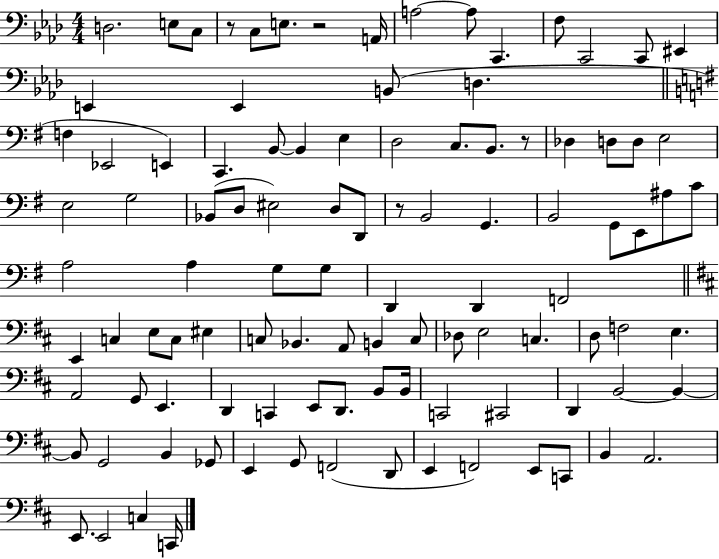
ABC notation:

X:1
T:
M:4/4
L:1/8
K:Ab clef=bass
=D,6 =E, C, | z C, =E,3/2 z4 =A,,/2 | =A,4- =A, C,,3 | F, C,,4 C,, ^E,,2 |
=E,,2 =E,,2 (=B,, =D,3 ||
K:Em clef=bass
=F,2 _E,,4 =E,,2) | C,,3 B,,- B,,2 E,2 | D,4 C,3/2 B,,3/2 z | _D,2 =D, =D, E,4 |
E,4 G,4 | (_B,, D, ^E,4) D, D,, | z B,,4 G,,3 | B,,4 G,, E,, ^A, C |
A,4 A,2 G, G, | D,,2 D,,2 =F,,4 ||
K:D clef=bass
E,,2 =C,2 E, =C, ^E,2 | =C, _B,,3 A,, =B,,2 =C, | _D, E,4 =C,3 | D, =F,4 E,3 |
A,,4 G,, E,,3 | D,,2 =C,,2 E,, D,,3/2 B,, B,,/2 | =C,,4 ^C,,4 | D,,2 B,,4- B,,2- |
B,, G,,4 B,,2 _G,, | E,,2 G,, (=F,,4 D,, | E,,2 =F,,4) E,, =C,, | B,,2 A,,6 |
E,,3/2 E,,4 =C,2 =C,,/2 |]